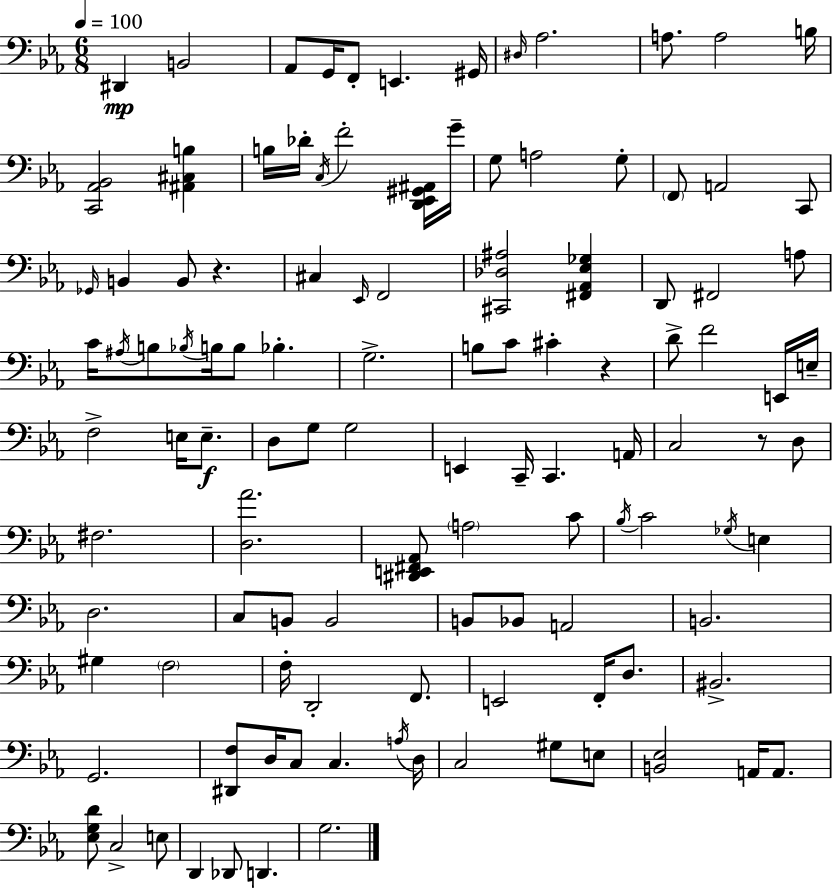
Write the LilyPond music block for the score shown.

{
  \clef bass
  \numericTimeSignature
  \time 6/8
  \key ees \major
  \tempo 4 = 100
  dis,4\mp b,2 | aes,8 g,16 f,8-. e,4. gis,16 | \grace { dis16 } aes2. | a8. a2 b16 | \break <c, aes, bes,>2 <ais, cis b>4 | b16 des'16-. \acciaccatura { c16 } f'2-. <d, ees, gis, ais,>16 g'16-- | g8 a2 g8-. | \parenthesize f,8 a,2 c,8 | \break \grace { ges,16 } b,4 b,8 r4. | cis4 \grace { ees,16 } f,2 | <cis, des ais>2 <fis, aes, ees ges>4 | d,8 fis,2 a8 | \break c'16 \acciaccatura { ais16 } b8 \acciaccatura { bes16 } b16 b8 bes4.-. | g2.-> | b8 c'8 cis'4-. r4 | d'8-> f'2 e,16 e16-- | \break f2-> e16 e8.--\f | d8 g8 g2 | e,4 c,16-- c,4. a,16 | c2 r8 d8 | \break fis2. | <d aes'>2. | <dis, e, fis, aes,>8 \parenthesize a2 c'8 | \acciaccatura { bes16 } c'2 \acciaccatura { ges16 } e4 | \break d2. | c8 b,8 b,2 | b,8 bes,8 a,2 | b,2. | \break gis4 \parenthesize f2 | f16-. d,2-. f,8. | e,2 f,16-. d8. | bis,2.-> | \break g,2. | <dis, f>8 d16 c8 c4. \acciaccatura { a16 } d16 | c2 gis8 e8 | <b, ees>2 a,16 a,8. | \break <ees g d'>8 c2-> e8 | d,4 des,8 d,4. | g2. | \bar "|."
}